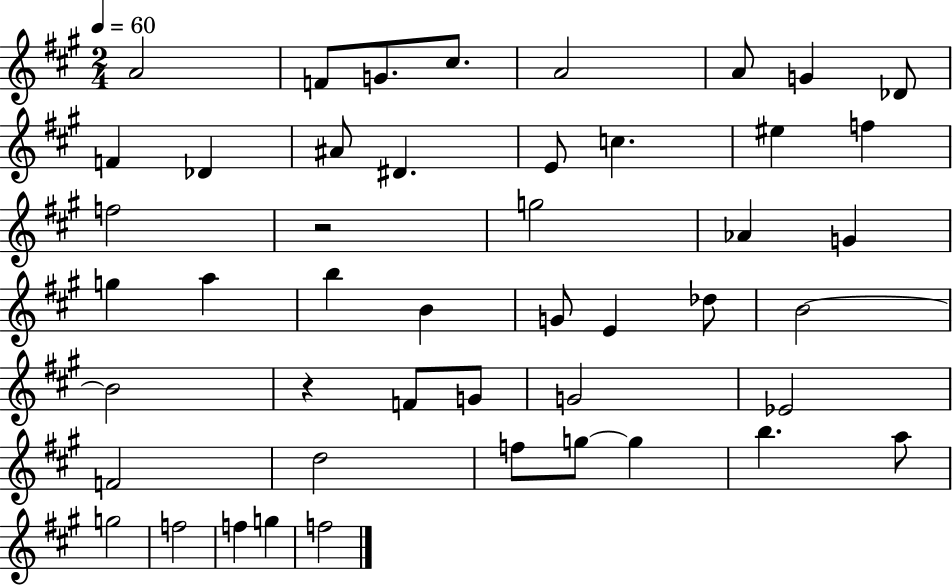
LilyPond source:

{
  \clef treble
  \numericTimeSignature
  \time 2/4
  \key a \major
  \tempo 4 = 60
  a'2 | f'8 g'8. cis''8. | a'2 | a'8 g'4 des'8 | \break f'4 des'4 | ais'8 dis'4. | e'8 c''4. | eis''4 f''4 | \break f''2 | r2 | g''2 | aes'4 g'4 | \break g''4 a''4 | b''4 b'4 | g'8 e'4 des''8 | b'2~ | \break b'2 | r4 f'8 g'8 | g'2 | ees'2 | \break f'2 | d''2 | f''8 g''8~ g''4 | b''4. a''8 | \break g''2 | f''2 | f''4 g''4 | f''2 | \break \bar "|."
}